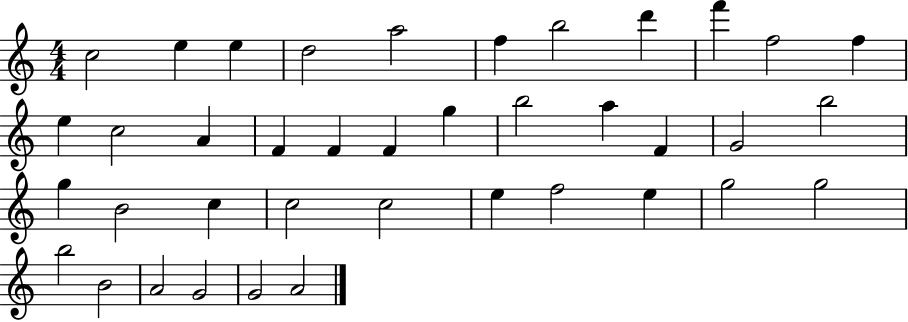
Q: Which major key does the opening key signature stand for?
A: C major